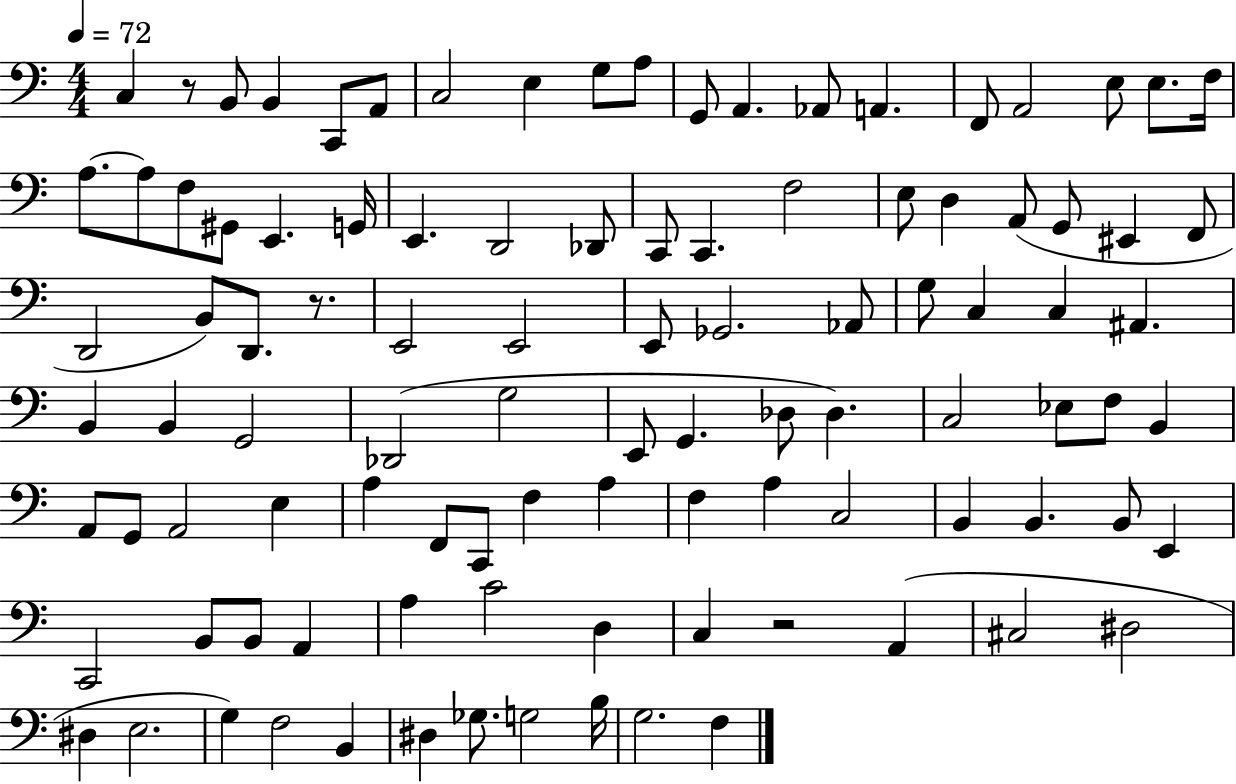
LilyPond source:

{
  \clef bass
  \numericTimeSignature
  \time 4/4
  \key c \major
  \tempo 4 = 72
  c4 r8 b,8 b,4 c,8 a,8 | c2 e4 g8 a8 | g,8 a,4. aes,8 a,4. | f,8 a,2 e8 e8. f16 | \break a8.~ a8 f8 gis,8 e,4. g,16 | e,4. d,2 des,8 | c,8 c,4. f2 | e8 d4 a,8( g,8 eis,4 f,8 | \break d,2 b,8) d,8. r8. | e,2 e,2 | e,8 ges,2. aes,8 | g8 c4 c4 ais,4. | \break b,4 b,4 g,2 | des,2( g2 | e,8 g,4. des8 des4.) | c2 ees8 f8 b,4 | \break a,8 g,8 a,2 e4 | a4 f,8 c,8 f4 a4 | f4 a4 c2 | b,4 b,4. b,8 e,4 | \break c,2 b,8 b,8 a,4 | a4 c'2 d4 | c4 r2 a,4( | cis2 dis2 | \break dis4 e2. | g4) f2 b,4 | dis4 ges8. g2 b16 | g2. f4 | \break \bar "|."
}